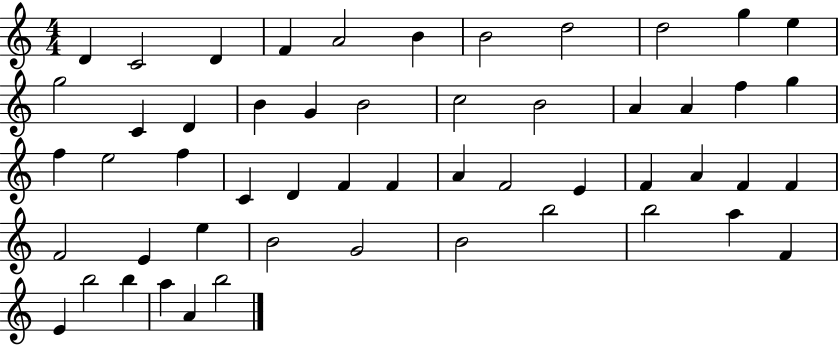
X:1
T:
M:4/4
L:1/8
K:C
D2 C4 D2 | F2 A4 B2 | B4 d4 | d4 g2 e2 |
g4 C2 D2 | B2 G2 B4 | c4 B4 | A2 A2 f2 g2 |
f2 e4 f2 | C2 D2 F2 F2 | A2 F4 E2 | F2 A2 F2 F2 |
F4 E2 e2 | B4 G4 | B4 b4 | b4 a2 F2 |
E2 b4 b2 | a2 A2 b4 |]